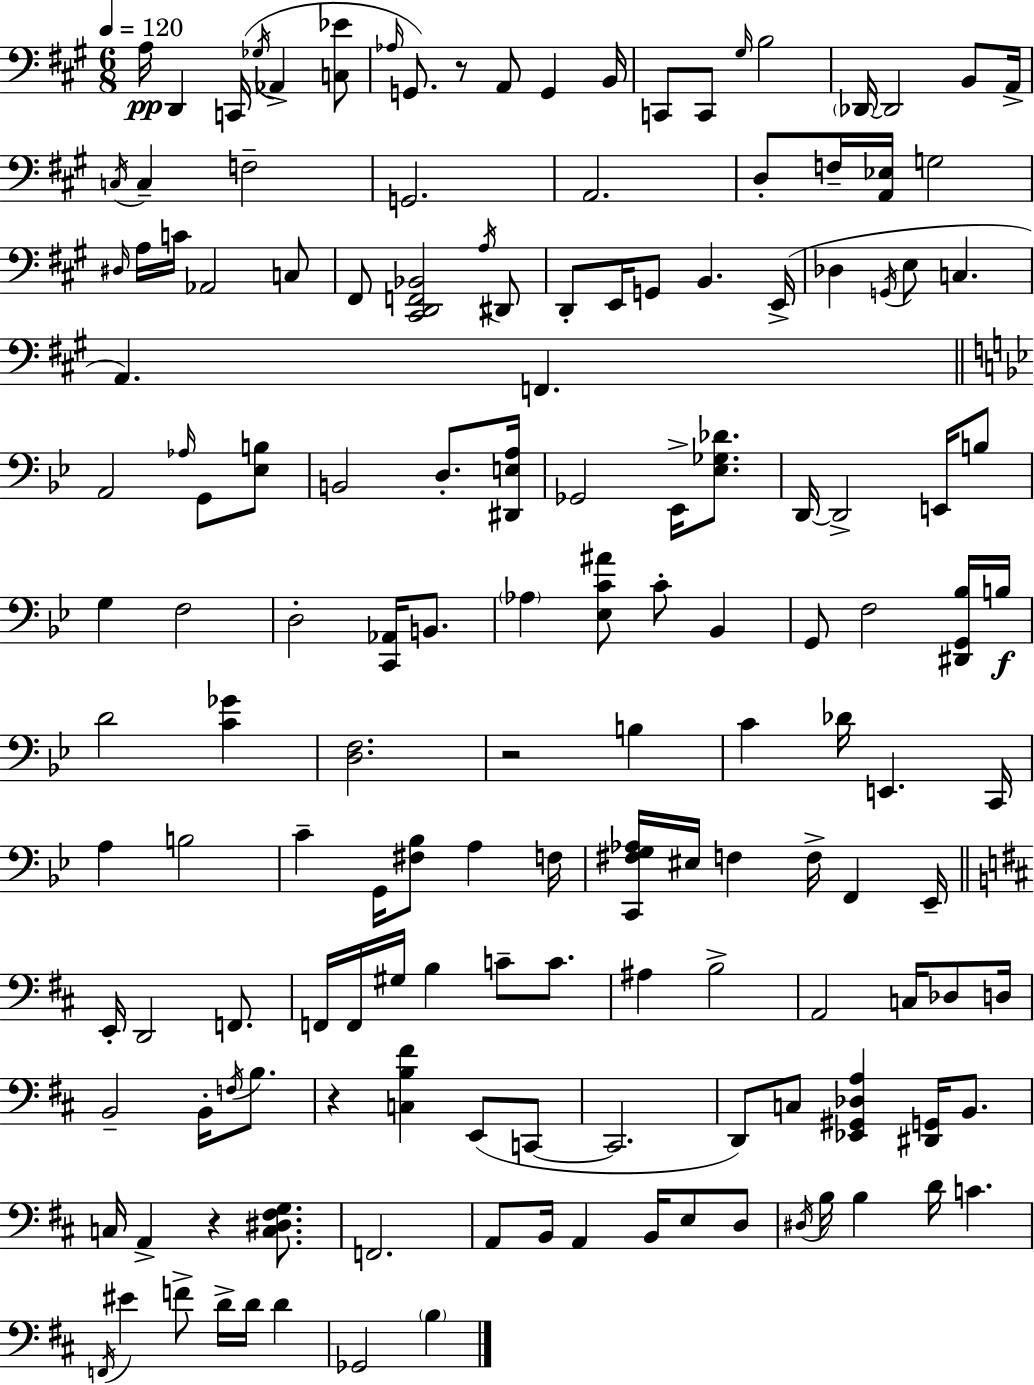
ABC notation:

X:1
T:
M:6/8
L:1/8
Q:1/4=120
K:A clef=bass
!pp!A,/2 D,,2 (=C,,/2 {/_G,/2} !accent!_A,,2 [=C,_E] | {_A,/2} =G,,3/2) z =A,, =G,,2 B,,/2 | =C,, =C,, {G,/2} B,4 | _D,,/2- _D,,4 B,, !accent!A,,/2 |
{/=C,/2} !tenuto!=C,2 !tenuto!=F,4 | =G,,6 | A,,6 | .D, !tenuto!=F,/2 [A,,_E,]/2 =G,4 |
{^D,/2} A,/2 =C/2 _A,,4 =C, | F,, [C,,D,,=F,,_B,,]4 {/A,/2} ^D,, | .D,, E,,/2 =G,, B,,3 (!accent!E,,/2 | _D,2 {/=G,,/2} E, =C,3 |
A,,3) =F,,3 ||
K:Gm clef=bass
A,,4 {_A,/2} G,, [E,=B,] | =B,,4 .D,3/2 [^D,,=E,A,]/2 | _G,,4 !accent!E,,/2 [E,_G,_D]3/2 | D,,/2- !accent!D,,4 =E,,/2 =B, |
G,2 F,4 | .D,4 [C,,_A,,]/2 =B,,3/2 | _A,2 [E,C^A] .C B,,2 | G,, F,4 [^D,,G,,B,]/2 !f!=B,/2 |
D4 [C_G]2 | [D,F,]6 | z4 =B,2 | C2 _D/2 =E,,3 C,,/2 |
A,2 =B,4 | !tenuto!C2 G,,/2 [^F,B,] A,2 =F,/2 | [C,,^F,G,_A,]/2 ^E,/2 =F,2 !accent!=F,/2 =F,,2 !tenuto!_E,,/2 ||
K:D clef=bass
.E,,/2 D,,4 =F,,3/2 | =F,,/2 =F,,/2 ^G,/2 B,2 !tenuto!=C =C3/2 | ^A,2 !accent!B,4 | A,,4 =C,/2 _D, =D,/2 |
!tenuto!B,,4 .B,,/2 {/=F,/2} B,3/2 | z2 [=C,B,F]2 (E,, =C,,- | =C,,6 | D,,) =C, [_E,,^G,,_D,A,]2 [^D,,=G,,]/2 B,,3/2 |
=C,/2 !accent!A,,2 z2 [=C,^D,F,G,]3/2 | =F,,6 | A,, B,,/2 A,,2 B,,/2 E, D, | {/^D,/2} B,/2 B,2 =D/2 =C3 |
{/=F,,/2} ^E2 !accent!=F !accent!D/2 D/2 D2 | _G,,4 B,2 |]